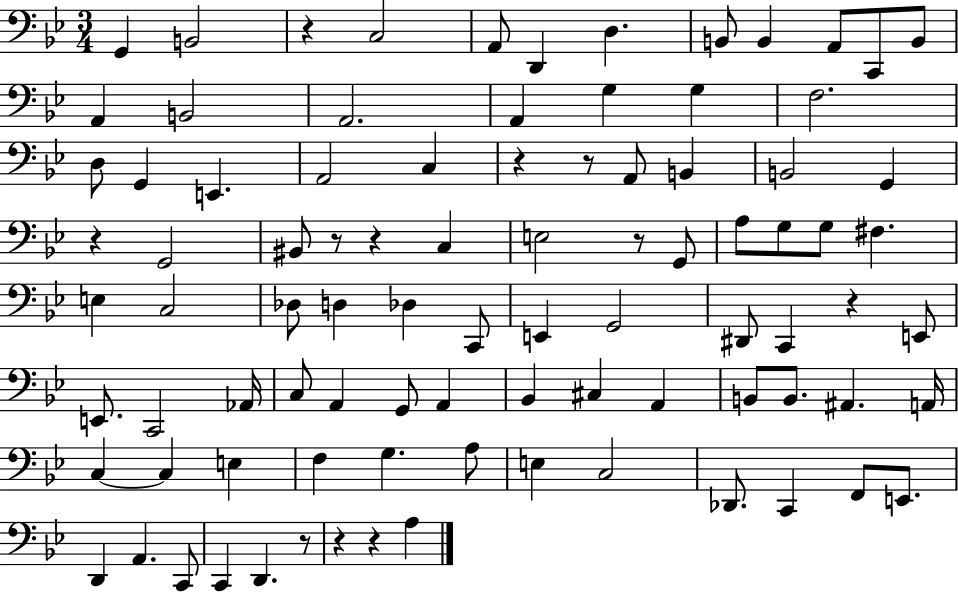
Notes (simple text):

G2/q B2/h R/q C3/h A2/e D2/q D3/q. B2/e B2/q A2/e C2/e B2/e A2/q B2/h A2/h. A2/q G3/q G3/q F3/h. D3/e G2/q E2/q. A2/h C3/q R/q R/e A2/e B2/q B2/h G2/q R/q G2/h B#2/e R/e R/q C3/q E3/h R/e G2/e A3/e G3/e G3/e F#3/q. E3/q C3/h Db3/e D3/q Db3/q C2/e E2/q G2/h D#2/e C2/q R/q E2/e E2/e. C2/h Ab2/s C3/e A2/q G2/e A2/q Bb2/q C#3/q A2/q B2/e B2/e. A#2/q. A2/s C3/q C3/q E3/q F3/q G3/q. A3/e E3/q C3/h Db2/e. C2/q F2/e E2/e. D2/q A2/q. C2/e C2/q D2/q. R/e R/q R/q A3/q